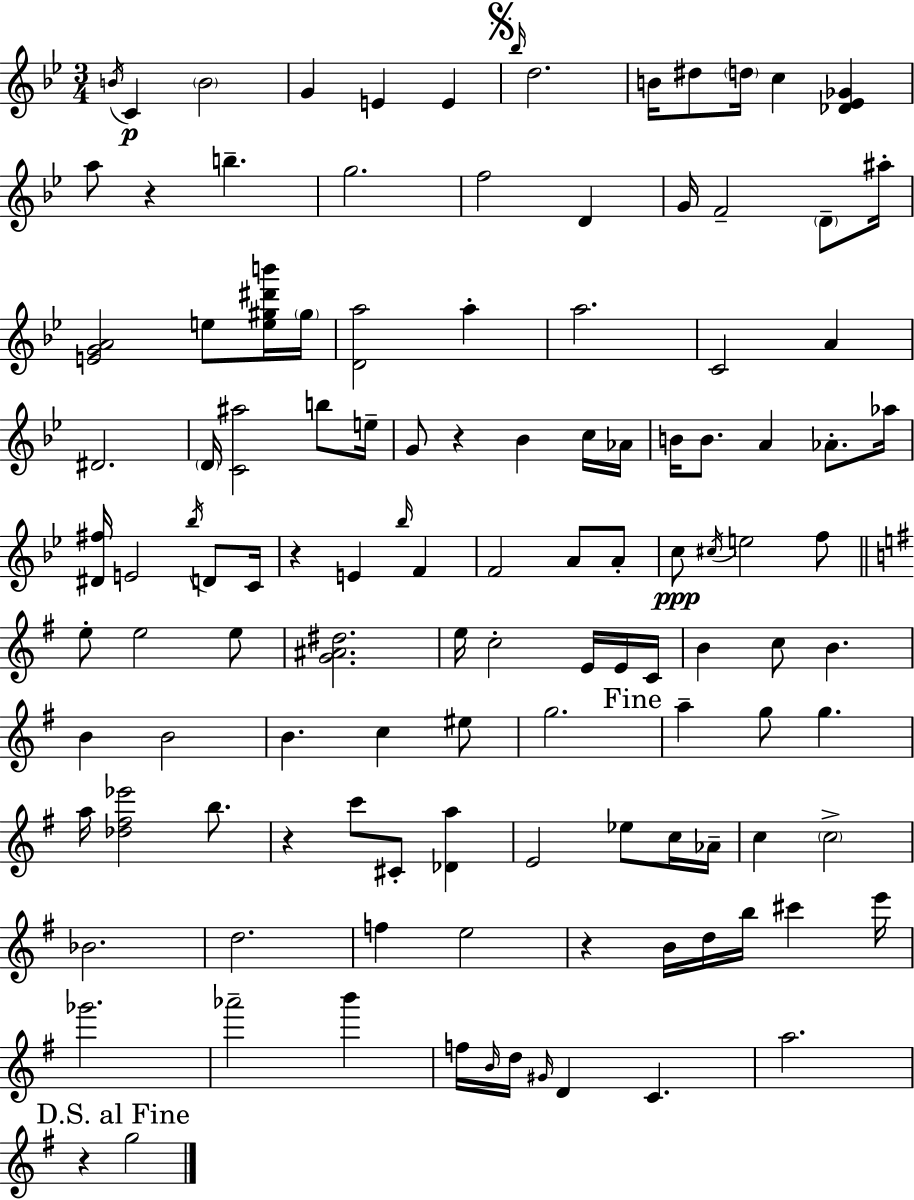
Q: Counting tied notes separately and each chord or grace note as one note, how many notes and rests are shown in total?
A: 119